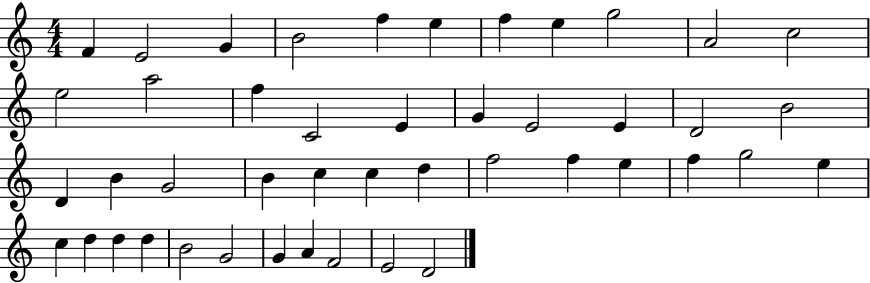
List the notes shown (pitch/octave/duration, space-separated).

F4/q E4/h G4/q B4/h F5/q E5/q F5/q E5/q G5/h A4/h C5/h E5/h A5/h F5/q C4/h E4/q G4/q E4/h E4/q D4/h B4/h D4/q B4/q G4/h B4/q C5/q C5/q D5/q F5/h F5/q E5/q F5/q G5/h E5/q C5/q D5/q D5/q D5/q B4/h G4/h G4/q A4/q F4/h E4/h D4/h